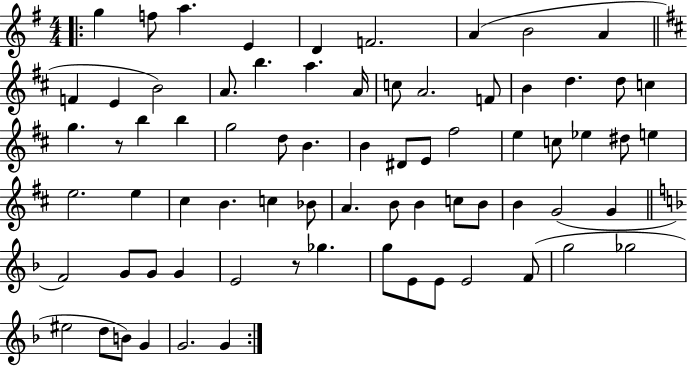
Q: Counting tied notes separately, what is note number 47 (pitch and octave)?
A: B4